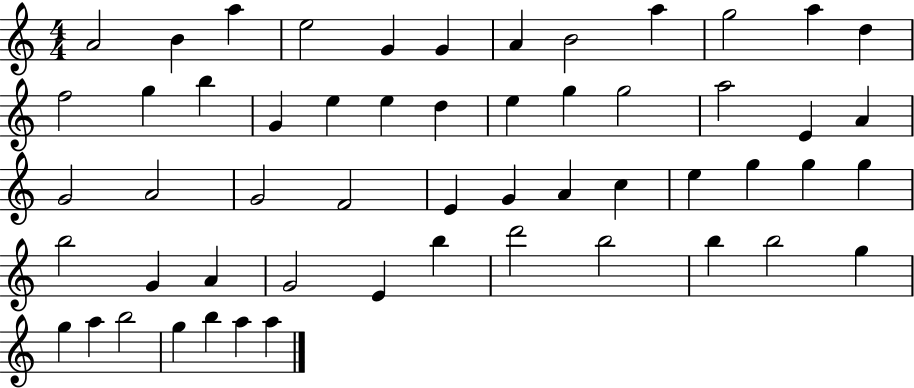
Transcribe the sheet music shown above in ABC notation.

X:1
T:
M:4/4
L:1/8
K:C
A4 B2 a2 | e4 G2 G2 | A2 B4 a2 | g4 a2 d2 |
f4 g2 b2 | G2 e2 e2 d2 | e2 g2 g4 | a4 E2 A2 |
G4 A4 | G4 F4 | E2 G2 A2 c2 | e2 g2 g2 g2 |
b4 G2 A2 | G4 E2 b2 | d'4 b4 | b2 b4 g2 |
g2 a2 b4 | g2 b2 a2 a2 |]